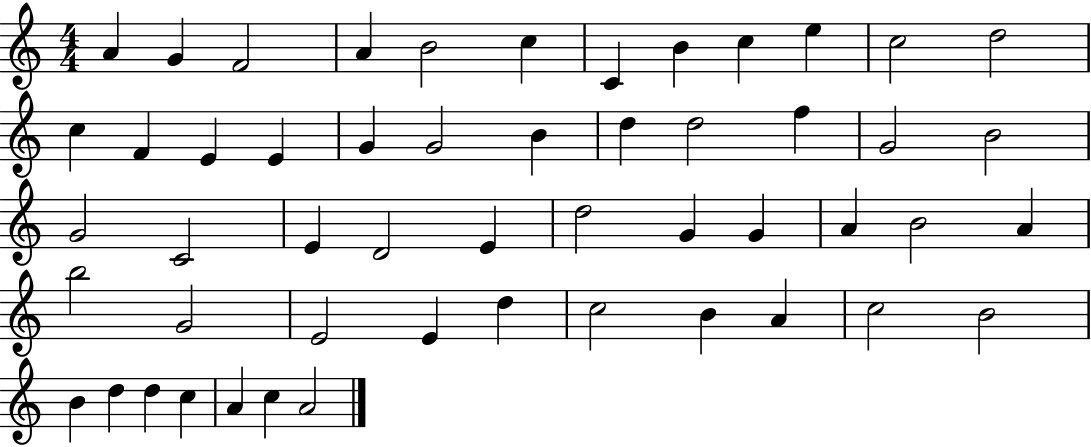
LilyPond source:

{
  \clef treble
  \numericTimeSignature
  \time 4/4
  \key c \major
  a'4 g'4 f'2 | a'4 b'2 c''4 | c'4 b'4 c''4 e''4 | c''2 d''2 | \break c''4 f'4 e'4 e'4 | g'4 g'2 b'4 | d''4 d''2 f''4 | g'2 b'2 | \break g'2 c'2 | e'4 d'2 e'4 | d''2 g'4 g'4 | a'4 b'2 a'4 | \break b''2 g'2 | e'2 e'4 d''4 | c''2 b'4 a'4 | c''2 b'2 | \break b'4 d''4 d''4 c''4 | a'4 c''4 a'2 | \bar "|."
}